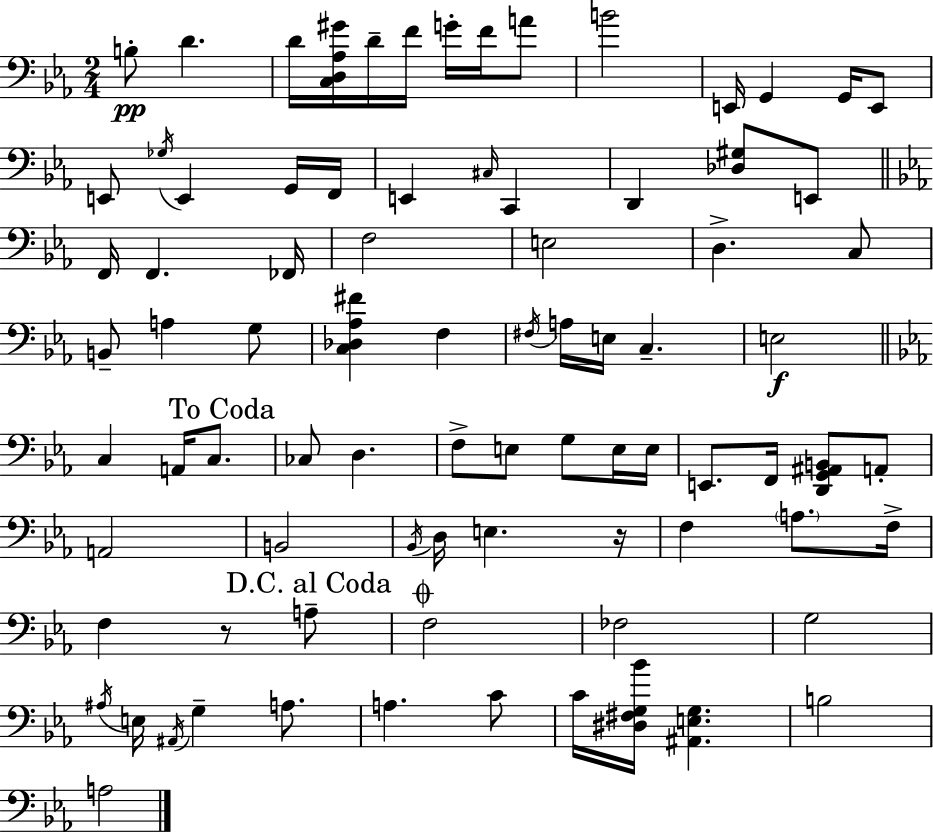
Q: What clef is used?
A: bass